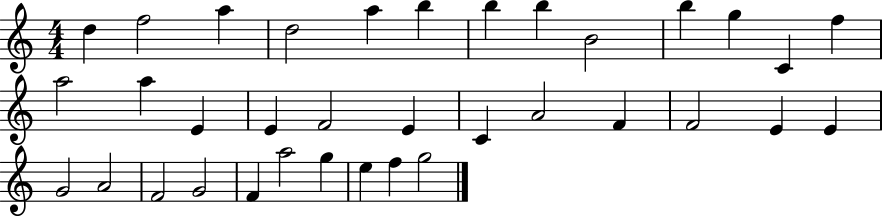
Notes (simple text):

D5/q F5/h A5/q D5/h A5/q B5/q B5/q B5/q B4/h B5/q G5/q C4/q F5/q A5/h A5/q E4/q E4/q F4/h E4/q C4/q A4/h F4/q F4/h E4/q E4/q G4/h A4/h F4/h G4/h F4/q A5/h G5/q E5/q F5/q G5/h